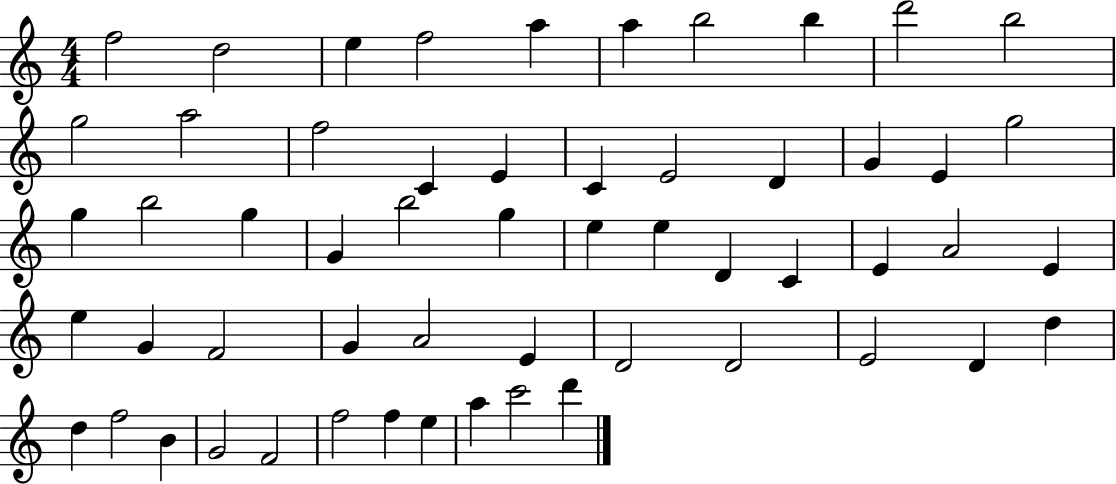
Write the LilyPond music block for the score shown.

{
  \clef treble
  \numericTimeSignature
  \time 4/4
  \key c \major
  f''2 d''2 | e''4 f''2 a''4 | a''4 b''2 b''4 | d'''2 b''2 | \break g''2 a''2 | f''2 c'4 e'4 | c'4 e'2 d'4 | g'4 e'4 g''2 | \break g''4 b''2 g''4 | g'4 b''2 g''4 | e''4 e''4 d'4 c'4 | e'4 a'2 e'4 | \break e''4 g'4 f'2 | g'4 a'2 e'4 | d'2 d'2 | e'2 d'4 d''4 | \break d''4 f''2 b'4 | g'2 f'2 | f''2 f''4 e''4 | a''4 c'''2 d'''4 | \break \bar "|."
}